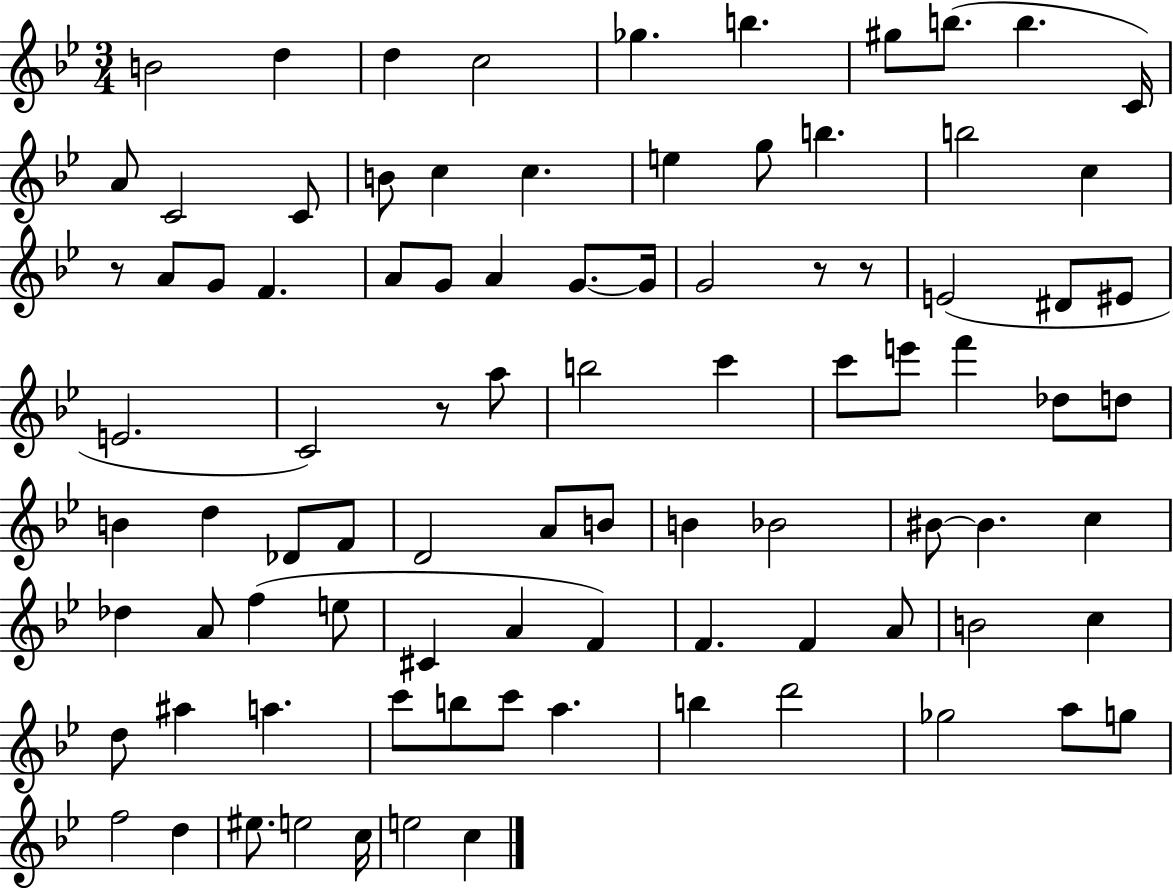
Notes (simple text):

B4/h D5/q D5/q C5/h Gb5/q. B5/q. G#5/e B5/e. B5/q. C4/s A4/e C4/h C4/e B4/e C5/q C5/q. E5/q G5/e B5/q. B5/h C5/q R/e A4/e G4/e F4/q. A4/e G4/e A4/q G4/e. G4/s G4/h R/e R/e E4/h D#4/e E#4/e E4/h. C4/h R/e A5/e B5/h C6/q C6/e E6/e F6/q Db5/e D5/e B4/q D5/q Db4/e F4/e D4/h A4/e B4/e B4/q Bb4/h B#4/e B#4/q. C5/q Db5/q A4/e F5/q E5/e C#4/q A4/q F4/q F4/q. F4/q A4/e B4/h C5/q D5/e A#5/q A5/q. C6/e B5/e C6/e A5/q. B5/q D6/h Gb5/h A5/e G5/e F5/h D5/q E#5/e. E5/h C5/s E5/h C5/q